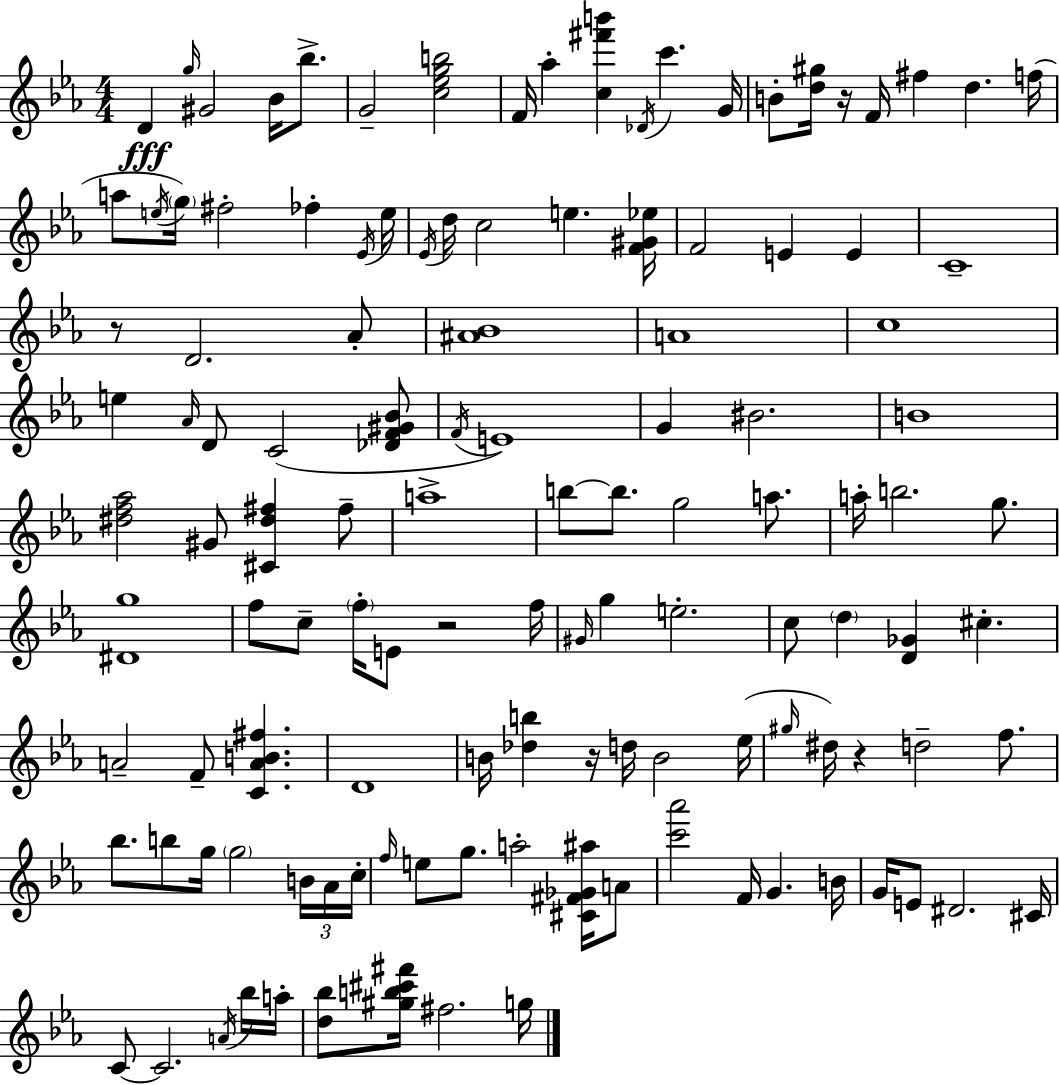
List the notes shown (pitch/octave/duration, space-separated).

D4/q {G5/s} G#4/h Bb4/s Bb5/e. G4/h [C5,Eb5,G5,B5]/h F4/s Ab5/q [C5,F#6,B6]/q {Db4/s} C6/q. G4/s B4/e [D5,G#5]/s R/s F4/s F#5/q D5/q. F5/s A5/e {E5/s} G5/s F#5/h Fb5/q {Eb4/s} E5/s {Eb4/s} D5/s C5/h E5/q. [F4,G#4,Eb5]/s F4/h E4/q E4/q C4/w R/e D4/h. Ab4/e [A#4,Bb4]/w A4/w C5/w E5/q {Ab4/s} D4/e C4/h [Db4,F4,G#4,Bb4]/e {F4/s} E4/w G4/q B#4/h. B4/w [D#5,F5,Ab5]/h G#4/e [C#4,D#5,F#5]/q F#5/e A5/w B5/e B5/e. G5/h A5/e. A5/s B5/h. G5/e. [D#4,G5]/w F5/e C5/e F5/s E4/e R/h F5/s {G#4/s} G5/q E5/h. C5/e D5/q [D4,Gb4]/q C#5/q. A4/h F4/e [C4,A4,B4,F#5]/q. D4/w B4/s [Db5,B5]/q R/s D5/s B4/h Eb5/s {G#5/s} D#5/s R/q D5/h F5/e. Bb5/e. B5/e G5/s G5/h 3(B4/s Ab4/s C5/s) {F5/s} E5/e G5/e. A5/h [C#4,F#4,Gb4,A#5]/s A4/e [C6,Ab6]/h F4/s G4/q. B4/s G4/s E4/e D#4/h. C#4/s C4/e C4/h. {A4/s} Bb5/s A5/s [D5,Bb5]/e [G#5,B5,C#6,F#6]/s F#5/h. G5/s